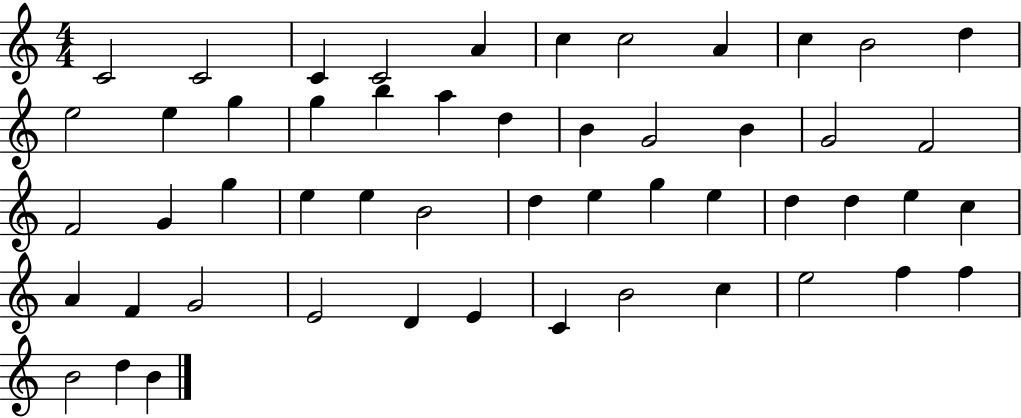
X:1
T:
M:4/4
L:1/8
K:C
C4 C4 | C2 C4 A2 | c2 c4 A2 | c2 B4 d2 |
e4 e2 g2 | g2 b2 a2 d2 | B2 G4 B2 | G4 F4 |
F4 G2 g2 | e2 e2 B4 | d2 e2 g2 e2 | d2 d2 e2 c2 |
A2 F2 G4 | E4 D2 E2 | C2 B4 c2 | e4 f2 f2 |
B4 d2 B2 |]